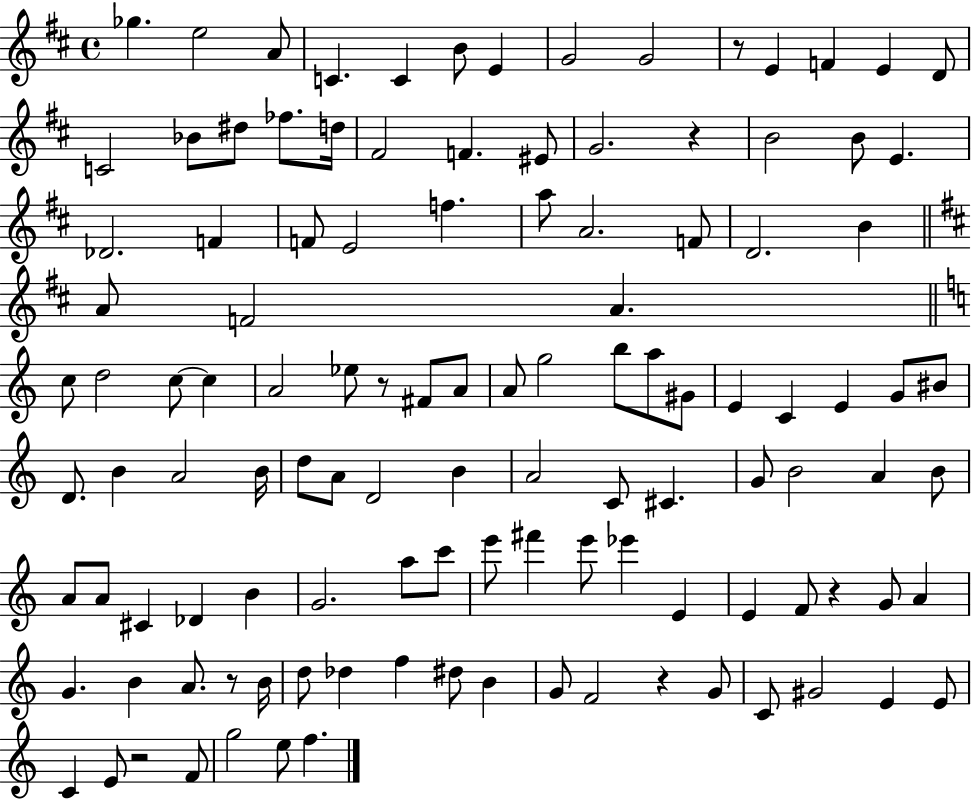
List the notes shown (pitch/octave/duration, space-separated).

Gb5/q. E5/h A4/e C4/q. C4/q B4/e E4/q G4/h G4/h R/e E4/q F4/q E4/q D4/e C4/h Bb4/e D#5/e Fb5/e. D5/s F#4/h F4/q. E#4/e G4/h. R/q B4/h B4/e E4/q. Db4/h. F4/q F4/e E4/h F5/q. A5/e A4/h. F4/e D4/h. B4/q A4/e F4/h A4/q. C5/e D5/h C5/e C5/q A4/h Eb5/e R/e F#4/e A4/e A4/e G5/h B5/e A5/e G#4/e E4/q C4/q E4/q G4/e B#4/e D4/e. B4/q A4/h B4/s D5/e A4/e D4/h B4/q A4/h C4/e C#4/q. G4/e B4/h A4/q B4/e A4/e A4/e C#4/q Db4/q B4/q G4/h. A5/e C6/e E6/e F#6/q E6/e Eb6/q E4/q E4/q F4/e R/q G4/e A4/q G4/q. B4/q A4/e. R/e B4/s D5/e Db5/q F5/q D#5/e B4/q G4/e F4/h R/q G4/e C4/e G#4/h E4/q E4/e C4/q E4/e R/h F4/e G5/h E5/e F5/q.